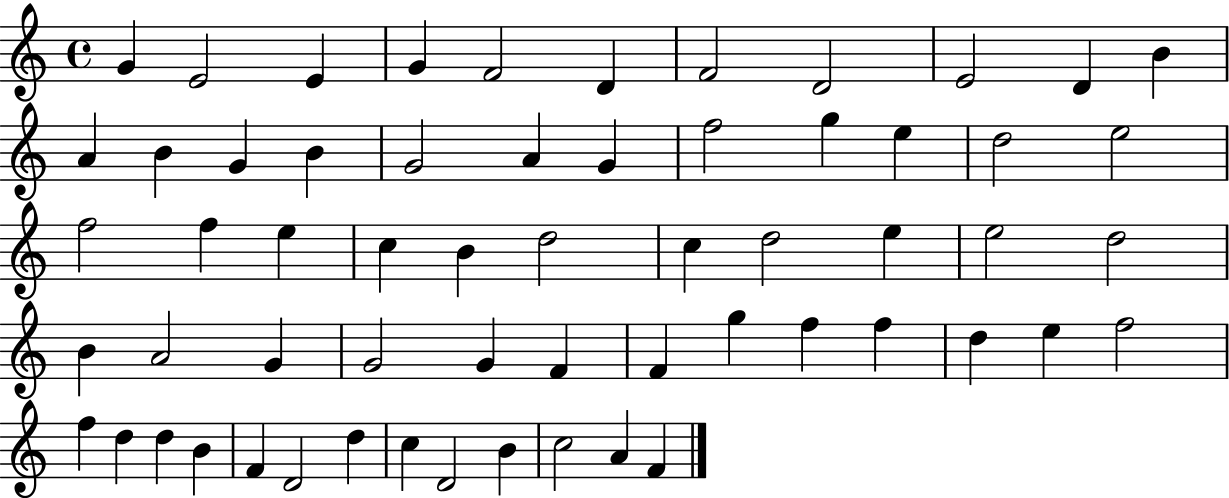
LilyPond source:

{
  \clef treble
  \time 4/4
  \defaultTimeSignature
  \key c \major
  g'4 e'2 e'4 | g'4 f'2 d'4 | f'2 d'2 | e'2 d'4 b'4 | \break a'4 b'4 g'4 b'4 | g'2 a'4 g'4 | f''2 g''4 e''4 | d''2 e''2 | \break f''2 f''4 e''4 | c''4 b'4 d''2 | c''4 d''2 e''4 | e''2 d''2 | \break b'4 a'2 g'4 | g'2 g'4 f'4 | f'4 g''4 f''4 f''4 | d''4 e''4 f''2 | \break f''4 d''4 d''4 b'4 | f'4 d'2 d''4 | c''4 d'2 b'4 | c''2 a'4 f'4 | \break \bar "|."
}